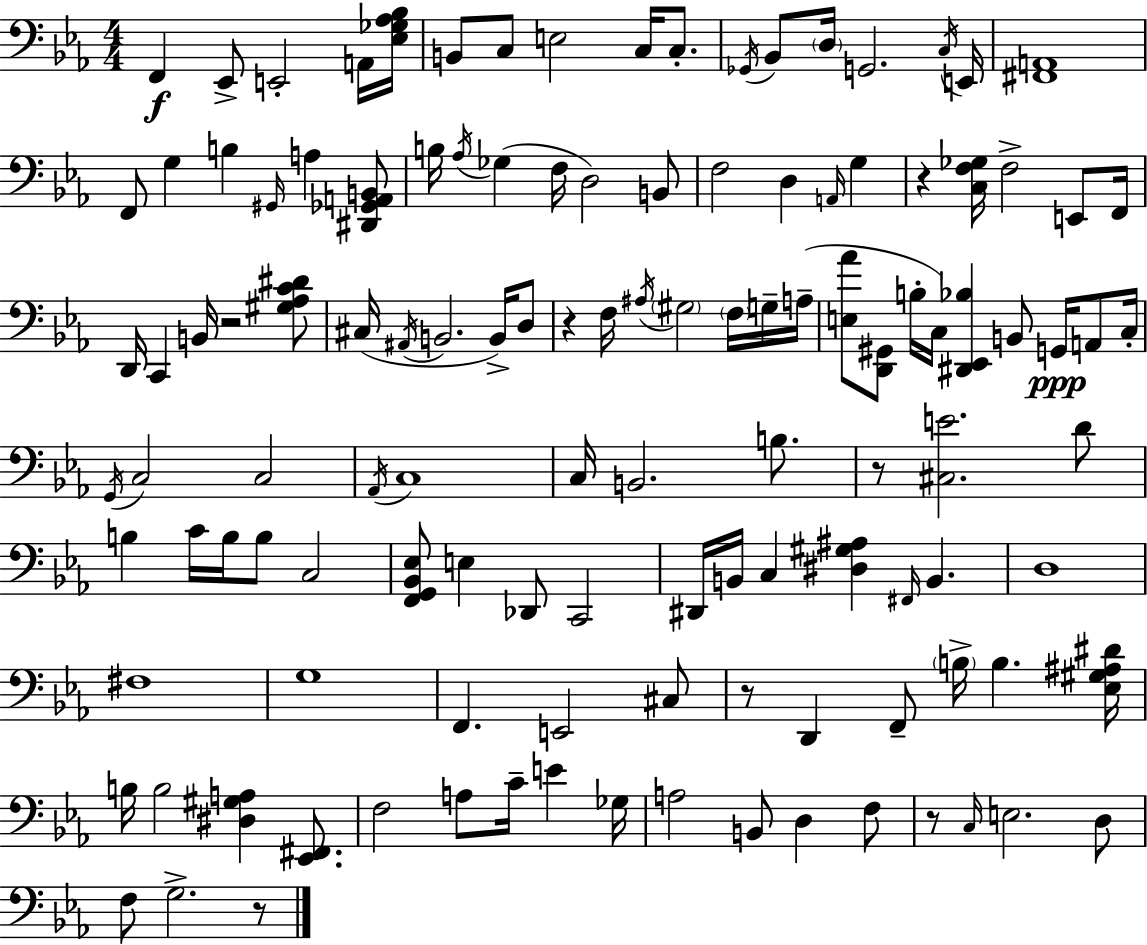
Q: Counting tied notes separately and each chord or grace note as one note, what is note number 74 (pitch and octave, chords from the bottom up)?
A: B3